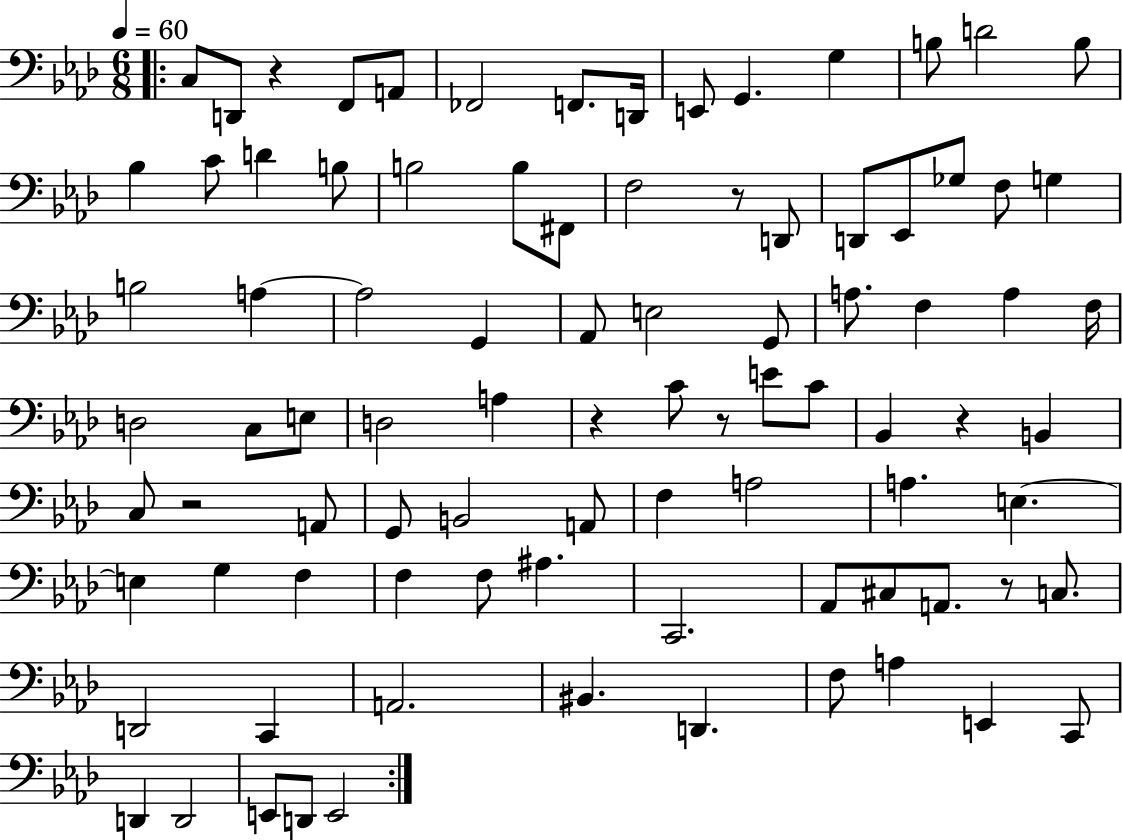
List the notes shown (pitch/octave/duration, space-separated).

C3/e D2/e R/q F2/e A2/e Fb2/h F2/e. D2/s E2/e G2/q. G3/q B3/e D4/h B3/e Bb3/q C4/e D4/q B3/e B3/h B3/e F#2/e F3/h R/e D2/e D2/e Eb2/e Gb3/e F3/e G3/q B3/h A3/q A3/h G2/q Ab2/e E3/h G2/e A3/e. F3/q A3/q F3/s D3/h C3/e E3/e D3/h A3/q R/q C4/e R/e E4/e C4/e Bb2/q R/q B2/q C3/e R/h A2/e G2/e B2/h A2/e F3/q A3/h A3/q. E3/q. E3/q G3/q F3/q F3/q F3/e A#3/q. C2/h. Ab2/e C#3/e A2/e. R/e C3/e. D2/h C2/q A2/h. B#2/q. D2/q. F3/e A3/q E2/q C2/e D2/q D2/h E2/e D2/e E2/h